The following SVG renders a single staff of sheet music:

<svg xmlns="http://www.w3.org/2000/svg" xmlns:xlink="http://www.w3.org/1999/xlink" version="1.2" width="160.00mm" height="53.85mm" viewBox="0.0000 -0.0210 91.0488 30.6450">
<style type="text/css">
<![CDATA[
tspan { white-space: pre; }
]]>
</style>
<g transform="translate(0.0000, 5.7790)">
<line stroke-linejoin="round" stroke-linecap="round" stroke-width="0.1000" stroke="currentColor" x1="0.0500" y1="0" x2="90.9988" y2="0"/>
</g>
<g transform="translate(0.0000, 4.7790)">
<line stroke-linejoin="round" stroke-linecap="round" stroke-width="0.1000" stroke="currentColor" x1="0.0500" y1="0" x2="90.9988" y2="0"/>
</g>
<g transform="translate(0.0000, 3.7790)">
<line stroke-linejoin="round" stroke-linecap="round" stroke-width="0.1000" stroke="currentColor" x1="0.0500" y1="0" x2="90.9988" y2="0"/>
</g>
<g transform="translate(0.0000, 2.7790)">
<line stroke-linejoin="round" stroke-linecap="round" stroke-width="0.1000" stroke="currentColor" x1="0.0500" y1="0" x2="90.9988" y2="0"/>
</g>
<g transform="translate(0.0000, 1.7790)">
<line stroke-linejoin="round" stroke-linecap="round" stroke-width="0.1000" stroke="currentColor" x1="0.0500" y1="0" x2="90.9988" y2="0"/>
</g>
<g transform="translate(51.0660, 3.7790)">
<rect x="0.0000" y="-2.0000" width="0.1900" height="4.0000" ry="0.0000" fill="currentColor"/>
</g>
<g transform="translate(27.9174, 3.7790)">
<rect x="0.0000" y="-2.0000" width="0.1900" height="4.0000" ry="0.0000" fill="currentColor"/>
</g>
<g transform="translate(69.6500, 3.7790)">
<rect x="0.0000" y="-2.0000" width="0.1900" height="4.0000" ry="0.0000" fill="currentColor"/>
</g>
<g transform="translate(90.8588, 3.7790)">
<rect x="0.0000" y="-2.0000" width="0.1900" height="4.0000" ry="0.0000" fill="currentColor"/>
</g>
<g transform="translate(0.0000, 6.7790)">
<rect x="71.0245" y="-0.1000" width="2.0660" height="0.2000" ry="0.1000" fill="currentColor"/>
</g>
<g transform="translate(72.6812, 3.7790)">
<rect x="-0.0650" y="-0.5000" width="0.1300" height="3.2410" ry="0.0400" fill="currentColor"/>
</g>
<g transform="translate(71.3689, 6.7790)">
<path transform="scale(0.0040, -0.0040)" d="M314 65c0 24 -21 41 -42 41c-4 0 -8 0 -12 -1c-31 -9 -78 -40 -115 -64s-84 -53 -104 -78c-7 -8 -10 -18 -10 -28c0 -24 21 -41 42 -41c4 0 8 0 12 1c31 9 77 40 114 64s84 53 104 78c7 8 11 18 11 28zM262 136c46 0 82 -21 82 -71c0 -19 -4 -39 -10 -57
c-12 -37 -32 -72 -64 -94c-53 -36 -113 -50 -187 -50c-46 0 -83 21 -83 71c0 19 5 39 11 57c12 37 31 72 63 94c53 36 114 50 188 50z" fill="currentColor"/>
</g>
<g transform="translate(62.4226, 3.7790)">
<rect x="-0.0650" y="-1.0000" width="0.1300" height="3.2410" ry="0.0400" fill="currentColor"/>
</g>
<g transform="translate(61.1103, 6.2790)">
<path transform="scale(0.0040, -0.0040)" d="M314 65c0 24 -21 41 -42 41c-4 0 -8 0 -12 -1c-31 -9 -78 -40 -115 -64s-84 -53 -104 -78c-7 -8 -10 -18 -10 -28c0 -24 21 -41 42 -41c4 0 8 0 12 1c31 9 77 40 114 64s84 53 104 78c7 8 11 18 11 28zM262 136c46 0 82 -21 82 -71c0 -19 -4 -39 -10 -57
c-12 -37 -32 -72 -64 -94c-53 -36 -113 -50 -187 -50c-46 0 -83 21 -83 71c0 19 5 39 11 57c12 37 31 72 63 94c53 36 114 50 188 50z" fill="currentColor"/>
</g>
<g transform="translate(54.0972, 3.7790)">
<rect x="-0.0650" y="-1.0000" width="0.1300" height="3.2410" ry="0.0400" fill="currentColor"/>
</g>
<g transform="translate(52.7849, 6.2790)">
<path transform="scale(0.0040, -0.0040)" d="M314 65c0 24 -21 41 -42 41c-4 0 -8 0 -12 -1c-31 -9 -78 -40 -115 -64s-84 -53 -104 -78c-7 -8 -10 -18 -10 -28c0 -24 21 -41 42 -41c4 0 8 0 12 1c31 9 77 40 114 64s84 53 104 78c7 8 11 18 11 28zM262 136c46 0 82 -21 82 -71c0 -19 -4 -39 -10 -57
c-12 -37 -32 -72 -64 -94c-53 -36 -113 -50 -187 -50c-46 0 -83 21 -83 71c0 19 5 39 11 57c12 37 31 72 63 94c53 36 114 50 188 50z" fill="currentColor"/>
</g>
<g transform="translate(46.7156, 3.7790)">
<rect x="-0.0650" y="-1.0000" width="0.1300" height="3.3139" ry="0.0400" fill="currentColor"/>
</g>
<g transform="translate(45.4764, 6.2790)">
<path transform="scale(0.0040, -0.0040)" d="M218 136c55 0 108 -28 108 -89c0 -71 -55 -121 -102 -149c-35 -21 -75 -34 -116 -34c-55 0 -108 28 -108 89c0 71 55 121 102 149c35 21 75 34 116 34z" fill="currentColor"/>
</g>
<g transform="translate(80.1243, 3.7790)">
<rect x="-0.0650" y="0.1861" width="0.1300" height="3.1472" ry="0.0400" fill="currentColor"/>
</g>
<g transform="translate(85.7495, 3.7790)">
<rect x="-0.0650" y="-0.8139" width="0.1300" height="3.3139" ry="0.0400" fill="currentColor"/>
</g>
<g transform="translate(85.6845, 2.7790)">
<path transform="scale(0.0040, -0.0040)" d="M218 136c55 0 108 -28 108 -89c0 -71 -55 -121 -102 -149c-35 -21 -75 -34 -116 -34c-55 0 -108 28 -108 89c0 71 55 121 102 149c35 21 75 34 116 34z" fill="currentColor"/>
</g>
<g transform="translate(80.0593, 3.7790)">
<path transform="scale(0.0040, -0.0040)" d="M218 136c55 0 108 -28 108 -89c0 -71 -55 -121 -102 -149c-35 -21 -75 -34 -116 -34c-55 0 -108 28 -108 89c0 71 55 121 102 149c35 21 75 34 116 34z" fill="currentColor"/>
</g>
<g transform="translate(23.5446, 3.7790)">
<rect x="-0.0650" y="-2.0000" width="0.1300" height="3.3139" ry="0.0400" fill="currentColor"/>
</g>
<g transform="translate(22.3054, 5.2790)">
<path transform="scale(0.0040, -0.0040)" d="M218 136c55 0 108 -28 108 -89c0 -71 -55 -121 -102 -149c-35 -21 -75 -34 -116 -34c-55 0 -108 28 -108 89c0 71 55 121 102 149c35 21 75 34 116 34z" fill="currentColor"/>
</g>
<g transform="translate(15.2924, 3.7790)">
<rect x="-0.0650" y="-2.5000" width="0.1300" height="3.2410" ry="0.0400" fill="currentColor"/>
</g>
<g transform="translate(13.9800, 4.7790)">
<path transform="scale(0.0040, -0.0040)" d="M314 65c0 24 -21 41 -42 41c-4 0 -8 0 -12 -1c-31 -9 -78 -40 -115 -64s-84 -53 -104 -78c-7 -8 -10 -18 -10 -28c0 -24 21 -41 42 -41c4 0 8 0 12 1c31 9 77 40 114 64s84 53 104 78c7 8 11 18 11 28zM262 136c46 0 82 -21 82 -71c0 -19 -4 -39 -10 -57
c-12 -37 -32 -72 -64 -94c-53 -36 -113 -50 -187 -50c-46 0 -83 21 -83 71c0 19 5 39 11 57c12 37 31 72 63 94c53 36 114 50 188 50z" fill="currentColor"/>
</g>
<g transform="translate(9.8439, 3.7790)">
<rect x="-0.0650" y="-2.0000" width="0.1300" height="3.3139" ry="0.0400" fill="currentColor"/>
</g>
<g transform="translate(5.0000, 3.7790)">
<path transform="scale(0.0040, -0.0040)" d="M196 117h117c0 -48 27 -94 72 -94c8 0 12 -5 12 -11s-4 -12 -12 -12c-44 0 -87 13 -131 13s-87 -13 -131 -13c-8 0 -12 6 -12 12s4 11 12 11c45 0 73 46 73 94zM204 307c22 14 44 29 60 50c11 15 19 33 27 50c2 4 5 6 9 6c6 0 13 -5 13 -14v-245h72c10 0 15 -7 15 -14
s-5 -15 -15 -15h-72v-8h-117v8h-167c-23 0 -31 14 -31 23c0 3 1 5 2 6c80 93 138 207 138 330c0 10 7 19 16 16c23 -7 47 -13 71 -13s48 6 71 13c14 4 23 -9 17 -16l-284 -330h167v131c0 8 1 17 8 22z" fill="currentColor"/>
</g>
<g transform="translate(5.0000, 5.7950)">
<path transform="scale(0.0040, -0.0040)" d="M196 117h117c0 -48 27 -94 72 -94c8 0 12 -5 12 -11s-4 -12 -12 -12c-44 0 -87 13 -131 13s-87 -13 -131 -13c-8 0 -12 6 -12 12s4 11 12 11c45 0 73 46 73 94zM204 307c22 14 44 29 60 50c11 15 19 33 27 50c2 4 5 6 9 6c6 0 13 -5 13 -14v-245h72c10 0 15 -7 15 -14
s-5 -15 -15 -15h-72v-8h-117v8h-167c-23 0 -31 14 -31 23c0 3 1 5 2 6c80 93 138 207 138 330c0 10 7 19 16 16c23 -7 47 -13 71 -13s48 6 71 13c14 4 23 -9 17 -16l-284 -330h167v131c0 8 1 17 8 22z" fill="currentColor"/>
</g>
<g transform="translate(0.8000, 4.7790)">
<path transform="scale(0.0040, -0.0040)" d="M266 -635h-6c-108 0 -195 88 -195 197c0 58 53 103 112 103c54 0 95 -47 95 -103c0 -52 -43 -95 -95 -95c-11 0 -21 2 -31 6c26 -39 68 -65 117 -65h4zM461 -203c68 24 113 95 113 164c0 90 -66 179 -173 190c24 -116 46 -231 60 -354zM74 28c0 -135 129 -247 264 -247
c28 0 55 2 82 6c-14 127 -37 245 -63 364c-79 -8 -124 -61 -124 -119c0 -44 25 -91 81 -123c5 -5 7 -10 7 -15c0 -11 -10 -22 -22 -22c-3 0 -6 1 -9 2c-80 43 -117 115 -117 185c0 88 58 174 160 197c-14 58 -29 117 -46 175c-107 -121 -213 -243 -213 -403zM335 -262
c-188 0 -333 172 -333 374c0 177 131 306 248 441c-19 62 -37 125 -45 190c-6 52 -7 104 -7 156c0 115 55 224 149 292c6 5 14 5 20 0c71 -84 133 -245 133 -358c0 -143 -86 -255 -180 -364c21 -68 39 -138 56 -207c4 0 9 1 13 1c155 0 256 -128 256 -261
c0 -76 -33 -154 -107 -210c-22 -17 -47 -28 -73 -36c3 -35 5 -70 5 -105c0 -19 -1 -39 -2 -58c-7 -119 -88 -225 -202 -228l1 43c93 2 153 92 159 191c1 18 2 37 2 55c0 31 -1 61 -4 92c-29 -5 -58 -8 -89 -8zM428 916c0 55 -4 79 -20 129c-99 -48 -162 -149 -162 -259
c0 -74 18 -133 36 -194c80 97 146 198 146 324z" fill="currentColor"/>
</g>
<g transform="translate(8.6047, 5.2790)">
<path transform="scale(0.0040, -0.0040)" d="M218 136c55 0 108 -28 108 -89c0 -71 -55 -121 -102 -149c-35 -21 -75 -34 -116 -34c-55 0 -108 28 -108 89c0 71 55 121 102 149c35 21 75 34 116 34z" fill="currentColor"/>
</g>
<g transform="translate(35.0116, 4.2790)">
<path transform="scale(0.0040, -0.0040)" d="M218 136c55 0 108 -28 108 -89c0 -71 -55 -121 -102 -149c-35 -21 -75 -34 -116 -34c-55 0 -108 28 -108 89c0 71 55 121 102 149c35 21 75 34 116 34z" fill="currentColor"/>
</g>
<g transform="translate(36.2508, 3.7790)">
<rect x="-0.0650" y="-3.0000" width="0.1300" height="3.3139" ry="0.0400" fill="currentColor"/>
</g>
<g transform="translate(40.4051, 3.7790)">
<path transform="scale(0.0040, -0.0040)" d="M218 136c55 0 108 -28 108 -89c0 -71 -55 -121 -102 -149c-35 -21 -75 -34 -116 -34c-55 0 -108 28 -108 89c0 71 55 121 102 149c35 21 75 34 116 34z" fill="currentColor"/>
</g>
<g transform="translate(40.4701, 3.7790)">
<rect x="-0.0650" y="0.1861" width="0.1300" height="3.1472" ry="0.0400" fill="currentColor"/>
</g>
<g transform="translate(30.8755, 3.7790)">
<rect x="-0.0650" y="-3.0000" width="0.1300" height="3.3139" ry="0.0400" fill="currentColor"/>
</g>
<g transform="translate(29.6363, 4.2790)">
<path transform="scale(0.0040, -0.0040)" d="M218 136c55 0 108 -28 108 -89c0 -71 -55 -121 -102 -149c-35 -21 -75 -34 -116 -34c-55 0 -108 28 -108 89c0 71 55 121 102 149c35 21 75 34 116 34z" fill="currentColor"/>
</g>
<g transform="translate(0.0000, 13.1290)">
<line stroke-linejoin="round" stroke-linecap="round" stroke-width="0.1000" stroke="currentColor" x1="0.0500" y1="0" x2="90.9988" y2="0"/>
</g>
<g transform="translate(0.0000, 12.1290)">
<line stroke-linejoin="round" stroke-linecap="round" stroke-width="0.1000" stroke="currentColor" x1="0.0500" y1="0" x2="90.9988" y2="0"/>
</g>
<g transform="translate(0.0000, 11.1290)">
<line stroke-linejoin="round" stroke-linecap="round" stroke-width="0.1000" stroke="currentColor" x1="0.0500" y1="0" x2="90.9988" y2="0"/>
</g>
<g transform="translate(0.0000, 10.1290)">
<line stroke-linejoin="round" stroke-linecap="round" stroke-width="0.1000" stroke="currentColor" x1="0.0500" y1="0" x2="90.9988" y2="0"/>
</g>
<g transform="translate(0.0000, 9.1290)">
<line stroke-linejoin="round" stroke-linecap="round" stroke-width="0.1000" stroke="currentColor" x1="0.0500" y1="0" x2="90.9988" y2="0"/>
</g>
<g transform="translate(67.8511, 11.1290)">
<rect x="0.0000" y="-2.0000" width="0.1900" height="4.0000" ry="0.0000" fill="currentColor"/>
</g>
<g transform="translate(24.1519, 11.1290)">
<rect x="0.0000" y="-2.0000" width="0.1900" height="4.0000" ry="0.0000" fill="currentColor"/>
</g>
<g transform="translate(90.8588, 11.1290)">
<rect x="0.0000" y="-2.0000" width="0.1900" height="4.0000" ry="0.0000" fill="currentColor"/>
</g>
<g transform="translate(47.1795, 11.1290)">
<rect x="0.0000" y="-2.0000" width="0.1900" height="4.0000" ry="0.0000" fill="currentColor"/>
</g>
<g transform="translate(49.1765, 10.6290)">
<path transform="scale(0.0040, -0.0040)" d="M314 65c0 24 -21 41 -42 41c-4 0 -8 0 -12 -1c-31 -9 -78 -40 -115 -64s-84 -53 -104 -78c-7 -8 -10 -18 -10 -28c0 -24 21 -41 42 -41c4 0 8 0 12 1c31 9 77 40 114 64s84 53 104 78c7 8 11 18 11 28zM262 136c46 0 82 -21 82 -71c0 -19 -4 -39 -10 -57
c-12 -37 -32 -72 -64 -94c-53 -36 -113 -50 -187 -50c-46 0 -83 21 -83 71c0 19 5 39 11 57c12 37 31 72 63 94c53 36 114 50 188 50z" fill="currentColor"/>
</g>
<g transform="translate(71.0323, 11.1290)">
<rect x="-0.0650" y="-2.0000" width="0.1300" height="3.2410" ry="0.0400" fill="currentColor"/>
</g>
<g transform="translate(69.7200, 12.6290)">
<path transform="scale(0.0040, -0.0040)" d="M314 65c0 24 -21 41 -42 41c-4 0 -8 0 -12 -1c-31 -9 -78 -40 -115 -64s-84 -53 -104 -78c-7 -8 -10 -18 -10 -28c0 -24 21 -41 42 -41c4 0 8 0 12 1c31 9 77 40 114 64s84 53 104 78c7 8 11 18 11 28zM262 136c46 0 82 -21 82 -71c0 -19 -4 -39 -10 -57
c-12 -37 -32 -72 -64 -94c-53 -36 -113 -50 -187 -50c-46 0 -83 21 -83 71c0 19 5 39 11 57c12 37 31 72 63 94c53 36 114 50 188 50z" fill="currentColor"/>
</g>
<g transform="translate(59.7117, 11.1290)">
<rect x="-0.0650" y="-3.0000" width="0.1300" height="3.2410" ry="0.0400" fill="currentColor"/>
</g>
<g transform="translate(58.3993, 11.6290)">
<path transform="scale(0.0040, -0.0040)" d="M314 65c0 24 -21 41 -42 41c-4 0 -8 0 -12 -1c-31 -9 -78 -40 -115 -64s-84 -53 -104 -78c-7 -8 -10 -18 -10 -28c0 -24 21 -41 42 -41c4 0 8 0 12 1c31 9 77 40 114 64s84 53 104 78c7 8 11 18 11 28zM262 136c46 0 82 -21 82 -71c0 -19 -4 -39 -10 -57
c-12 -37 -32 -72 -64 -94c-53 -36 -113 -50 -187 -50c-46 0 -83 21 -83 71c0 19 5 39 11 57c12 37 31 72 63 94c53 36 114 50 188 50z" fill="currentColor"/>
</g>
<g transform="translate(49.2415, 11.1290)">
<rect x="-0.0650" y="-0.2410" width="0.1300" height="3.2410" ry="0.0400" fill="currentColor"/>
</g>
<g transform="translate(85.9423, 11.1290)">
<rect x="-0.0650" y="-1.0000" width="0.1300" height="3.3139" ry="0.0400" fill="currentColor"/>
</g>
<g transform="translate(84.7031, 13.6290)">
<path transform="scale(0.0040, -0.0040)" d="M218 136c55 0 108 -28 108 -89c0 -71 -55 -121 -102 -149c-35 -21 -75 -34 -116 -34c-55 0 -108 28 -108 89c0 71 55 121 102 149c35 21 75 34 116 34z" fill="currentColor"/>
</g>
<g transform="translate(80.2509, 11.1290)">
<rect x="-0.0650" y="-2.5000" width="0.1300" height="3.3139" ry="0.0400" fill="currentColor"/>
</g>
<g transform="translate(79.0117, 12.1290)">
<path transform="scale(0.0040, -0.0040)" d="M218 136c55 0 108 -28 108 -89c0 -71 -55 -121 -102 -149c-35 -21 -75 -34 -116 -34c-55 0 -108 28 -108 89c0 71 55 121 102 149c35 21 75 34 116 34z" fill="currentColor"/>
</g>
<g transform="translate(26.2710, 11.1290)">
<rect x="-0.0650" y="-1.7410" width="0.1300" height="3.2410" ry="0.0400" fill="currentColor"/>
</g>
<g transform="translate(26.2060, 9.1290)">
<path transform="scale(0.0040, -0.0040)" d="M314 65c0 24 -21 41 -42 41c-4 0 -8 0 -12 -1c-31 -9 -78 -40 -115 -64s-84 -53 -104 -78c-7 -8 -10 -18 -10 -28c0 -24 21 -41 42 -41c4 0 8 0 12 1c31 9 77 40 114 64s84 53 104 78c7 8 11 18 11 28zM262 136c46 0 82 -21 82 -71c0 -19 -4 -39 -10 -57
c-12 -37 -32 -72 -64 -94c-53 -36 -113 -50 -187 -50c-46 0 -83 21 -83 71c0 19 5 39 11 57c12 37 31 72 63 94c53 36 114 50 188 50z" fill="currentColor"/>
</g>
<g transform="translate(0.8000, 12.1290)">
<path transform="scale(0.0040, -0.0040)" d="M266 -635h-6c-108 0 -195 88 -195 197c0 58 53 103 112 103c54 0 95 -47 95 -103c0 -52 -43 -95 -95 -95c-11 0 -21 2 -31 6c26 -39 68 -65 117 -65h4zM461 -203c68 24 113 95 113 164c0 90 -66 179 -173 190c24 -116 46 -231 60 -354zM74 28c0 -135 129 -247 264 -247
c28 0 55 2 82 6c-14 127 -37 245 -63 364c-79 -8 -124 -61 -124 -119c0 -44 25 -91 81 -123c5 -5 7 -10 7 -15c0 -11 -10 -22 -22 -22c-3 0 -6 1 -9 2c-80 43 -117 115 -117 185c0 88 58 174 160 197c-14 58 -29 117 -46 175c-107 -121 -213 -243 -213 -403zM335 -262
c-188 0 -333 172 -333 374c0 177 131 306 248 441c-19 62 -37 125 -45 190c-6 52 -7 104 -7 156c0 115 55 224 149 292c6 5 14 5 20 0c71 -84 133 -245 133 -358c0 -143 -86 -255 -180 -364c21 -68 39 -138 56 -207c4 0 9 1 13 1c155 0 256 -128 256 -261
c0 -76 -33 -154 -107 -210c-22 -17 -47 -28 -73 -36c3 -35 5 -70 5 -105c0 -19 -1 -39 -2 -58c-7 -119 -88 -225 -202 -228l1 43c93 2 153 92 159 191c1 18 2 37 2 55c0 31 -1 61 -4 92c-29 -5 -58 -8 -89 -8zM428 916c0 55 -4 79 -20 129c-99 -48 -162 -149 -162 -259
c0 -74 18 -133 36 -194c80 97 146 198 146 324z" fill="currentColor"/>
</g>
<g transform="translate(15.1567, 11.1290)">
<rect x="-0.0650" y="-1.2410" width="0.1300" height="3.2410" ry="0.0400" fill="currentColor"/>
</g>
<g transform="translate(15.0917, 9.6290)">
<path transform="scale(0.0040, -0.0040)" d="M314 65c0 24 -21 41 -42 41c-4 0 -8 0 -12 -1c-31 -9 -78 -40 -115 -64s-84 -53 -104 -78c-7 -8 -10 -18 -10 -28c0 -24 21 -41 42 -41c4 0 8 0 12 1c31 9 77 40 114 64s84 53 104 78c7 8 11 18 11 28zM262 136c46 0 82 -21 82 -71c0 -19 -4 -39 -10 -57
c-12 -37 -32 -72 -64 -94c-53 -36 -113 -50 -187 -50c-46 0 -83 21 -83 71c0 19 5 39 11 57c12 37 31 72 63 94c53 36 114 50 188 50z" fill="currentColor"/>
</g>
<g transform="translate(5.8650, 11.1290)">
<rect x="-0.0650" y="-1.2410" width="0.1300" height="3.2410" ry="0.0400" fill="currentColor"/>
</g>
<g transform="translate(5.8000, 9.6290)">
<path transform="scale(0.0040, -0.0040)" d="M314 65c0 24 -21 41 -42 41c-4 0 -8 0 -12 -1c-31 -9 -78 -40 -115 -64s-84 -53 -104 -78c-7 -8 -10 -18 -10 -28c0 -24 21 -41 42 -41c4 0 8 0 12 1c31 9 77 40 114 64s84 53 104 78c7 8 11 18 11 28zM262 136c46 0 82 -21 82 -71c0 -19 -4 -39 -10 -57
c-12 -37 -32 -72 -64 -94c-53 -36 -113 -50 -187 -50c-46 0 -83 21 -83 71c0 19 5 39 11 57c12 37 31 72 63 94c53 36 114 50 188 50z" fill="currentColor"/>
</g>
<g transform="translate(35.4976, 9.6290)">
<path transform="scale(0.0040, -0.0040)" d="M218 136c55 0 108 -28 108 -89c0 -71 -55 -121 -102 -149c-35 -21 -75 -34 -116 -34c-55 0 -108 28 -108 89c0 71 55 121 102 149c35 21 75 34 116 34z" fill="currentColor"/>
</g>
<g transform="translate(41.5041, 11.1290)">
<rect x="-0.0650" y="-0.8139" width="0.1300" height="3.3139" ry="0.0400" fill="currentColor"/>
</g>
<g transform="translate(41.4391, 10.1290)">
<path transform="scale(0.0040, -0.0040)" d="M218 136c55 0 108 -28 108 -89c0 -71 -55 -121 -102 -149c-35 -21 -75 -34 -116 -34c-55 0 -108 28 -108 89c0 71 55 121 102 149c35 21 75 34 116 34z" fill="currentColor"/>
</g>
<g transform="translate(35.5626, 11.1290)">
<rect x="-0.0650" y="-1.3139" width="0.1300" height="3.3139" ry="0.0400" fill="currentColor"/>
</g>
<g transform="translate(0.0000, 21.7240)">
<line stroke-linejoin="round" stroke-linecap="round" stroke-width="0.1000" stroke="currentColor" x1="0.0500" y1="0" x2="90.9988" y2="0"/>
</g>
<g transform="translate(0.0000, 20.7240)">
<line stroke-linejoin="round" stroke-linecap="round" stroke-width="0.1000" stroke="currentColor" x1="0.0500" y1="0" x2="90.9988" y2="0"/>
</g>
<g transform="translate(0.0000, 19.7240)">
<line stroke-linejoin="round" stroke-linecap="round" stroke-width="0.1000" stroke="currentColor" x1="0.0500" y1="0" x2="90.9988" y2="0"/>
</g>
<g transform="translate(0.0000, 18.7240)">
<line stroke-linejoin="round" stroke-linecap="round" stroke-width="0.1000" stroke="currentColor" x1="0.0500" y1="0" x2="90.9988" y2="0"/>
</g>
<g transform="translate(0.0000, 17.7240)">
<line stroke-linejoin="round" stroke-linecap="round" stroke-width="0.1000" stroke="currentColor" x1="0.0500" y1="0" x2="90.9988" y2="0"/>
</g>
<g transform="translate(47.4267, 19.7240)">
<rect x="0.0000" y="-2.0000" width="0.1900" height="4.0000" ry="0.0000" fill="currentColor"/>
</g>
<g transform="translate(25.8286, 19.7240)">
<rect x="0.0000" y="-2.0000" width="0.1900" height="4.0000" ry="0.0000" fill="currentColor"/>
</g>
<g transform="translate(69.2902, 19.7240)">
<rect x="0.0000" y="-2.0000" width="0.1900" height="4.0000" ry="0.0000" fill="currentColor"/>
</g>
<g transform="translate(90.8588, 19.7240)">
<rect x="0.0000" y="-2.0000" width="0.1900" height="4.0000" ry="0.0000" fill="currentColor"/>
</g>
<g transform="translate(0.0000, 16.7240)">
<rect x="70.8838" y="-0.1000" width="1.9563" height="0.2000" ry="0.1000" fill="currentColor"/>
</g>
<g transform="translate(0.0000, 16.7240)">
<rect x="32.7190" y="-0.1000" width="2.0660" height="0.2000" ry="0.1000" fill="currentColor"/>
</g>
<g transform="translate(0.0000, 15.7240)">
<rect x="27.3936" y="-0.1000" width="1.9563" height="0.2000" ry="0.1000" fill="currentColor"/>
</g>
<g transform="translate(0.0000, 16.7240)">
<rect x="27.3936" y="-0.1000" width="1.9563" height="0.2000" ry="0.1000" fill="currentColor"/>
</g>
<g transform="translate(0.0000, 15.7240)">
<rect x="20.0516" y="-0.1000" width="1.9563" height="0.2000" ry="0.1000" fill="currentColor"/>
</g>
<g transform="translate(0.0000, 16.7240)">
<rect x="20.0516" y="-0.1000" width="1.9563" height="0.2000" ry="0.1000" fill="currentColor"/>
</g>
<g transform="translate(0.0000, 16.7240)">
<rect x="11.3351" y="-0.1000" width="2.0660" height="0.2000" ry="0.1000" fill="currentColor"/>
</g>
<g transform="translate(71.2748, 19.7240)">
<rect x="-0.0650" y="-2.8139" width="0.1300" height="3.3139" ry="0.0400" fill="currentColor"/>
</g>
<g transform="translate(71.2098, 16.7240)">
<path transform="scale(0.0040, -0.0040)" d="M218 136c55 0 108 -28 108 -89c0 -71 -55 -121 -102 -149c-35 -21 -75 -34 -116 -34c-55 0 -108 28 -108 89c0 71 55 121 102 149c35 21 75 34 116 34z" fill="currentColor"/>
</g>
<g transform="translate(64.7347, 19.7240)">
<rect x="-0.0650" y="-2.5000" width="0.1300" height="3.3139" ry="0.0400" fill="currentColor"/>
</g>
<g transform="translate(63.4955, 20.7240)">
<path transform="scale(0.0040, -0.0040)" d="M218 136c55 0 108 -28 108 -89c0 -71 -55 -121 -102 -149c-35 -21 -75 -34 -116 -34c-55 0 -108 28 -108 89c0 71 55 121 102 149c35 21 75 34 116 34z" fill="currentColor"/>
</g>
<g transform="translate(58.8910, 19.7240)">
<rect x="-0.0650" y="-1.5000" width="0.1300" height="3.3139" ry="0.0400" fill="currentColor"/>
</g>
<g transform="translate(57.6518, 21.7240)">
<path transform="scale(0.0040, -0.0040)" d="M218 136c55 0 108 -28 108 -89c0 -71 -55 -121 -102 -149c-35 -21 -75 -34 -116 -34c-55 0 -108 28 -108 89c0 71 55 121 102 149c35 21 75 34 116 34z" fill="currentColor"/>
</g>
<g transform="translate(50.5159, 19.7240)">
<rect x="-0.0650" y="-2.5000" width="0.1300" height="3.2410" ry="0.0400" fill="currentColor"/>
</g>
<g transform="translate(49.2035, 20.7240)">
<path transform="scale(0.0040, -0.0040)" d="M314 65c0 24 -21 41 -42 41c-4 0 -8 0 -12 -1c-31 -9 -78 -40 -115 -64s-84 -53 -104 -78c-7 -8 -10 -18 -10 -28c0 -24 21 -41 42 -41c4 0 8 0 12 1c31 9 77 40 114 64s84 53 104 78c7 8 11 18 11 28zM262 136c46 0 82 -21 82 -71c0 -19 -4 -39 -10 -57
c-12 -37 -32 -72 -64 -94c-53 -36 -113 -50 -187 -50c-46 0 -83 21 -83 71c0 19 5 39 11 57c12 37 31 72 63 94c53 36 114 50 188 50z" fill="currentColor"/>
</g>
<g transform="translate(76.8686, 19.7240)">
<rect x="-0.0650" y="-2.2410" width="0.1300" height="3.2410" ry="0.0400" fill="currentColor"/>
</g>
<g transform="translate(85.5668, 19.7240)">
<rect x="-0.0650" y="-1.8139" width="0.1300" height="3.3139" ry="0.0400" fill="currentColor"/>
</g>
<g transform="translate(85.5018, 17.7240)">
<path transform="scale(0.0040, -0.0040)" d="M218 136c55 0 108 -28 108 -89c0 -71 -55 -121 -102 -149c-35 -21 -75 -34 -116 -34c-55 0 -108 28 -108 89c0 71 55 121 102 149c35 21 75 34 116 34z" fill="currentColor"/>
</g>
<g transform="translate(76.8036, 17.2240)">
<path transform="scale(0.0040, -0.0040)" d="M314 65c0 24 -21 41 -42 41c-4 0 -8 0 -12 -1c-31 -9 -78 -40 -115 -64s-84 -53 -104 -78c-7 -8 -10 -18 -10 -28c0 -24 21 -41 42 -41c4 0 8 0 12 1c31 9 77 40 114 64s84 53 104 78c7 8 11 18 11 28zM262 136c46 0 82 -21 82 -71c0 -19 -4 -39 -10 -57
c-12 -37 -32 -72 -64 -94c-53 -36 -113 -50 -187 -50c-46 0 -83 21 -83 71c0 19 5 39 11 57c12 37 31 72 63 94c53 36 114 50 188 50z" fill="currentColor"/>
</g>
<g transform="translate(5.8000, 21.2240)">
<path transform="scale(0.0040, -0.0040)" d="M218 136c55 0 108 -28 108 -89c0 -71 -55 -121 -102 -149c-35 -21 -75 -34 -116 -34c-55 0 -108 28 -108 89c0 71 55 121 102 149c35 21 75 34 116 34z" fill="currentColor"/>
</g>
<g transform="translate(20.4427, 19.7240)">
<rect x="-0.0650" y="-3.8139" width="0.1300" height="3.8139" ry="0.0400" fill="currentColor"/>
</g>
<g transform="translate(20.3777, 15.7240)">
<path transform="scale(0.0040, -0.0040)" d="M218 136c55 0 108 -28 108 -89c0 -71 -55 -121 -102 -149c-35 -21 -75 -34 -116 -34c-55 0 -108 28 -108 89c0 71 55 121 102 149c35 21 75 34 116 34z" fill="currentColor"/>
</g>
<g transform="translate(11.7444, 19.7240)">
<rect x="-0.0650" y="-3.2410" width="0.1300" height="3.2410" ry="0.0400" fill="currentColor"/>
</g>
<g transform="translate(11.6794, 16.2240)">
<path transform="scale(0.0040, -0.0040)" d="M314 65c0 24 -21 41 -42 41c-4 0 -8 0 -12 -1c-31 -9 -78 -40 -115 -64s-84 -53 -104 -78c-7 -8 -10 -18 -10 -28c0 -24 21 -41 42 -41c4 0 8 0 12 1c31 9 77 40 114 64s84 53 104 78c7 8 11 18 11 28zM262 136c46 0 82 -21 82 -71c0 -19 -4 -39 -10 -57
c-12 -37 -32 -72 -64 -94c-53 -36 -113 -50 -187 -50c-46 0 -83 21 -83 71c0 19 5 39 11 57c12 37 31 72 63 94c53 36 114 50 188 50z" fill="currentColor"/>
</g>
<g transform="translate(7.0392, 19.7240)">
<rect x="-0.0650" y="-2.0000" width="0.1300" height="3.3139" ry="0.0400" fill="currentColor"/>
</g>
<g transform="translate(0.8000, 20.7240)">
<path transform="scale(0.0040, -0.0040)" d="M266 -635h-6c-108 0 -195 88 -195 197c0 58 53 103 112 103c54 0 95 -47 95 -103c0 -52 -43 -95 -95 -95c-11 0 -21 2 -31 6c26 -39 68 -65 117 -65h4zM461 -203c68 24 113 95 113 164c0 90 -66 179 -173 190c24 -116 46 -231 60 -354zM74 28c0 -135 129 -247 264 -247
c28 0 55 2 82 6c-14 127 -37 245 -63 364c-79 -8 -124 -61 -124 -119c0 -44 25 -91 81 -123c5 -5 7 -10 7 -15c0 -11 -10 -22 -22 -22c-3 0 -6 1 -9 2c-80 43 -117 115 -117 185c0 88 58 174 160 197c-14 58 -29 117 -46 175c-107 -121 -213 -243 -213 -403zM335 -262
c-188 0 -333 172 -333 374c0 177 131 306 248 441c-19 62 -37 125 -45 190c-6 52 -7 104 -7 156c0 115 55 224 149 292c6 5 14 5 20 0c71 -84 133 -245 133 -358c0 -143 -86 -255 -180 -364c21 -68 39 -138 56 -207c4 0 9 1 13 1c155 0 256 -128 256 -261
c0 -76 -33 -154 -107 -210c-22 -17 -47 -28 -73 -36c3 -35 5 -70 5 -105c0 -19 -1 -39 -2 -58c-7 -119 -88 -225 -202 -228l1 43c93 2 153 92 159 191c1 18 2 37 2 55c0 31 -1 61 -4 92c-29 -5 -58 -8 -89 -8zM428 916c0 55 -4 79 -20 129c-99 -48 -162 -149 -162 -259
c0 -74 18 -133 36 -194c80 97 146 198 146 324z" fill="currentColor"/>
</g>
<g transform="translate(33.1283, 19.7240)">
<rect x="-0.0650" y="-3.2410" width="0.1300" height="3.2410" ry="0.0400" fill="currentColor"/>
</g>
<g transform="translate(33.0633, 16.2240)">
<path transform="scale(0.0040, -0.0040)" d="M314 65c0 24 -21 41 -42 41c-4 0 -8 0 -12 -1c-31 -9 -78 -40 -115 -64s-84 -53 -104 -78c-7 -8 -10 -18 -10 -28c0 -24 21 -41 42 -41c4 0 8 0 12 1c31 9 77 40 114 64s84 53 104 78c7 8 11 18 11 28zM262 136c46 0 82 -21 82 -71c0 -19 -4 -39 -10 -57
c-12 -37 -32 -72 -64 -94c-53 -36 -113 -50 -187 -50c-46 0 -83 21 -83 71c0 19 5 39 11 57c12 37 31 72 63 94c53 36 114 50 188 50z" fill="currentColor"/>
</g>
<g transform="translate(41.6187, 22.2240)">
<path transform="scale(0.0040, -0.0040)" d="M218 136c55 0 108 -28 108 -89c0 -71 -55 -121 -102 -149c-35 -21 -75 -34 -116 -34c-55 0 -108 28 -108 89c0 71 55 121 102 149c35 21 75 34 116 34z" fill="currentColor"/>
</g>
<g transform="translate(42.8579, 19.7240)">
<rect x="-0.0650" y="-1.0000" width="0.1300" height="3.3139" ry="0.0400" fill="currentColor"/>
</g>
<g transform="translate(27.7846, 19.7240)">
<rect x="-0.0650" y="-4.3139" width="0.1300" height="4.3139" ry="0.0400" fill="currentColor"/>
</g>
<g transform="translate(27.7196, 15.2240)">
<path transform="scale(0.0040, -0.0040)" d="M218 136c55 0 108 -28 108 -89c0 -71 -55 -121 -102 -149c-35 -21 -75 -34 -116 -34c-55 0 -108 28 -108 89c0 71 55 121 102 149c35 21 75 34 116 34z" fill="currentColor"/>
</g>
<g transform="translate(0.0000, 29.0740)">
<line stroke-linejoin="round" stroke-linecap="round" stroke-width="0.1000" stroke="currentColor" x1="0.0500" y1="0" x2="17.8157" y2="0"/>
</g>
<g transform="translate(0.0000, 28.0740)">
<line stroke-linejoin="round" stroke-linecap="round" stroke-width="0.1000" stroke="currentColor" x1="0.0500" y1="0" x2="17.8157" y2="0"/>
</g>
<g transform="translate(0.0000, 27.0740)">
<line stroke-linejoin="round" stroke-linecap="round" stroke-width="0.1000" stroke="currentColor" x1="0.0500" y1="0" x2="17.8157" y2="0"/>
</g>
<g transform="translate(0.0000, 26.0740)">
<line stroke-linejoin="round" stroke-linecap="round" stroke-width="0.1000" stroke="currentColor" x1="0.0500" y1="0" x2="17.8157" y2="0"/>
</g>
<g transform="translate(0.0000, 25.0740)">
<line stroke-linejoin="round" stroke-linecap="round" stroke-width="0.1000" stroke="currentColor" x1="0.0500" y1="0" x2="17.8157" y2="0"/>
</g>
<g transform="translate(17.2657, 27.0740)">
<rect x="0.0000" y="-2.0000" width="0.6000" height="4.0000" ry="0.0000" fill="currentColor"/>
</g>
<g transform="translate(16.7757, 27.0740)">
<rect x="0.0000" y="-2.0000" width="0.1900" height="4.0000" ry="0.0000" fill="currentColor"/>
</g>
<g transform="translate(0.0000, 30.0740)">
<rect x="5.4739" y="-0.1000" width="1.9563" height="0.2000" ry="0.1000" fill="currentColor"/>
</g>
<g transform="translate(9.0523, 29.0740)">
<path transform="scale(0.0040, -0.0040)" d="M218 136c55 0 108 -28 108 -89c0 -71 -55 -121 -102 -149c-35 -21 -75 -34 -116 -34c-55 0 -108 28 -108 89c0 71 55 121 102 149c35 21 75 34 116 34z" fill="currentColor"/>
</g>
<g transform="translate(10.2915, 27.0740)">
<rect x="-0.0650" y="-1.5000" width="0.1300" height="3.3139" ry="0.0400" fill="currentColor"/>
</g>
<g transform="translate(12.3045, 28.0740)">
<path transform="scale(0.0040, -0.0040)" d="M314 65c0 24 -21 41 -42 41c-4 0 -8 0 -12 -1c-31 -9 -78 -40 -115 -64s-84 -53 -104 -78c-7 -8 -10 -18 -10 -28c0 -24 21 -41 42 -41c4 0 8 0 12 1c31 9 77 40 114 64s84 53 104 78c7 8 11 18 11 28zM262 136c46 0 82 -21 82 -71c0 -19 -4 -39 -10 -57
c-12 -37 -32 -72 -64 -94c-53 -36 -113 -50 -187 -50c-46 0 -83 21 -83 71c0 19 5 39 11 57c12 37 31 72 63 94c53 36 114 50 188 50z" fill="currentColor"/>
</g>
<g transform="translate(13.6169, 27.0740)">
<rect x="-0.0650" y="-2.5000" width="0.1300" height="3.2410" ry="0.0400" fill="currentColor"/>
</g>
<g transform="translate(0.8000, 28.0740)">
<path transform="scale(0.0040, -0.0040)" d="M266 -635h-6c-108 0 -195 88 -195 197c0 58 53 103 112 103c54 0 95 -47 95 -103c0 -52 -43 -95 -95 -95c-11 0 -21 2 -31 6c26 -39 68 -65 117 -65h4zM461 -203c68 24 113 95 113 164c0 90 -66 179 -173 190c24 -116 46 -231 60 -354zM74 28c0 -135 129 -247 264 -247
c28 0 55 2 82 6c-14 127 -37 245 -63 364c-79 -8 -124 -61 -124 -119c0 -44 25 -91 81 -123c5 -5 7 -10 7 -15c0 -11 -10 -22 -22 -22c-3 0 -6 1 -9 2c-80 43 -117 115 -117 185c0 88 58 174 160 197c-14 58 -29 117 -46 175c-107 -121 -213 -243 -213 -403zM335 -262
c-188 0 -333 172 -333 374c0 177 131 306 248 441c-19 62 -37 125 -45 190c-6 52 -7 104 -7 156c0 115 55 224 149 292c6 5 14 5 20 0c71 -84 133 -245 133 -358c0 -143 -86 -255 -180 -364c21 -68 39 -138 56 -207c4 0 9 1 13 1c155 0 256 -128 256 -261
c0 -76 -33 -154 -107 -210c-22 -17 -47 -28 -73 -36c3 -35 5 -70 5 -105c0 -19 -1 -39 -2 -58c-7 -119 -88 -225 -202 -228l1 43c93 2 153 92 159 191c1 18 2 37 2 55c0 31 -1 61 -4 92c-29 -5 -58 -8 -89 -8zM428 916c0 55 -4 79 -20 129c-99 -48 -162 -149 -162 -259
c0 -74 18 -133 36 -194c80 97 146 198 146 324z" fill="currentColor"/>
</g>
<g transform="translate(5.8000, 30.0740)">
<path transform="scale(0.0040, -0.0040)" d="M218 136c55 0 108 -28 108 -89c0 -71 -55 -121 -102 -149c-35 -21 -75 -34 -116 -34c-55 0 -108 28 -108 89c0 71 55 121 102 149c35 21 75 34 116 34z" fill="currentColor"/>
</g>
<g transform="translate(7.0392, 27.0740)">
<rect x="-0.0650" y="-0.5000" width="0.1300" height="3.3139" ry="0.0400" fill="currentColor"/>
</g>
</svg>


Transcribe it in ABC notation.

X:1
T:
M:4/4
L:1/8
K:C
F2 G4 F2 | A2 A2 B2 D2 | D4 D4 | C4 B2 d2 |
e4 e4 | f4 e2 d2 | c4 A4 | F4 G2 D2 |
F2 b4 c'2 | d'2 b4 D2 | G4 E2 G2 | a2 g4 f2 |
C2 E2 G4 |]